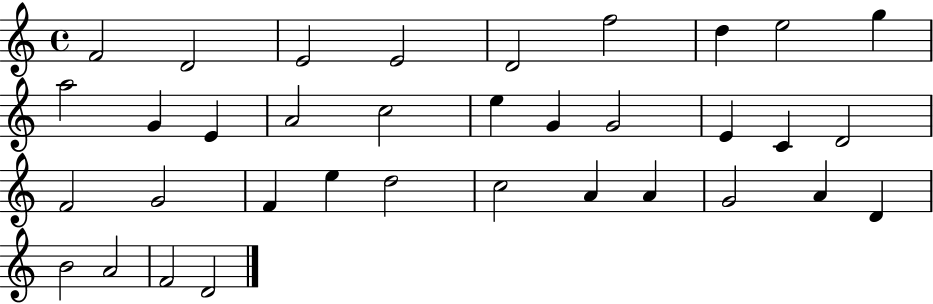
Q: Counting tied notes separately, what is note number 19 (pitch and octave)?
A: C4